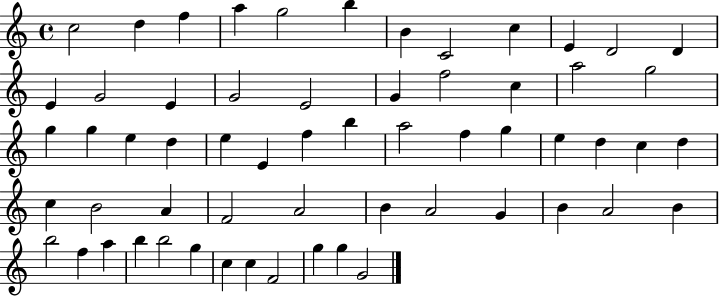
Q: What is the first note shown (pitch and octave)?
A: C5